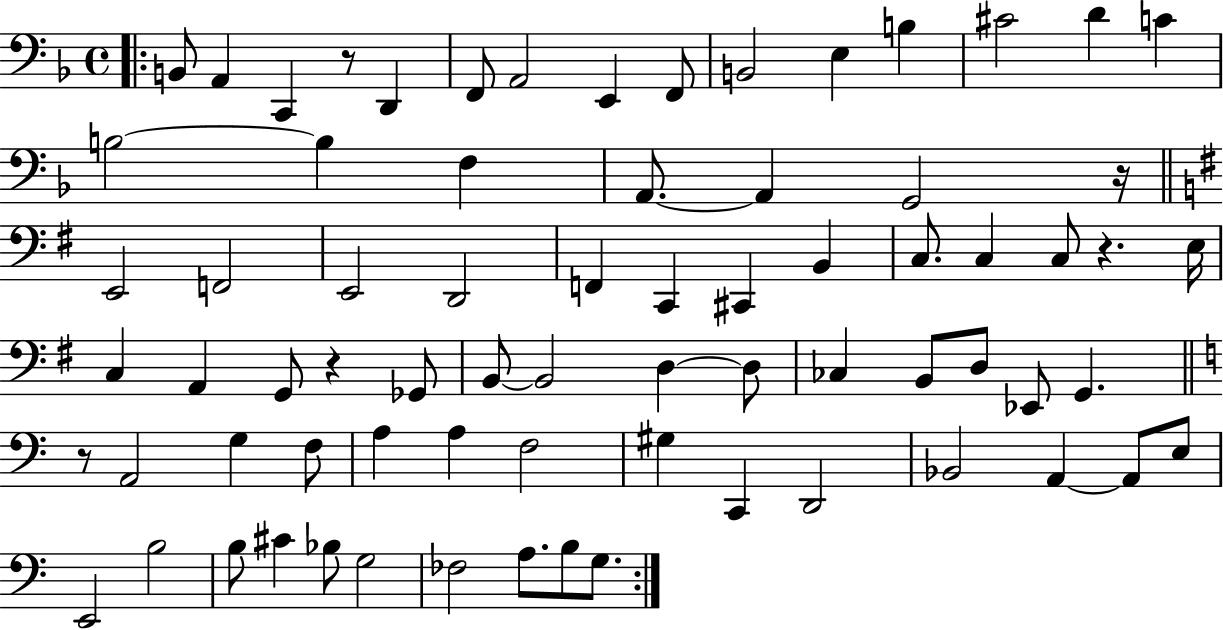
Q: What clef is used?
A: bass